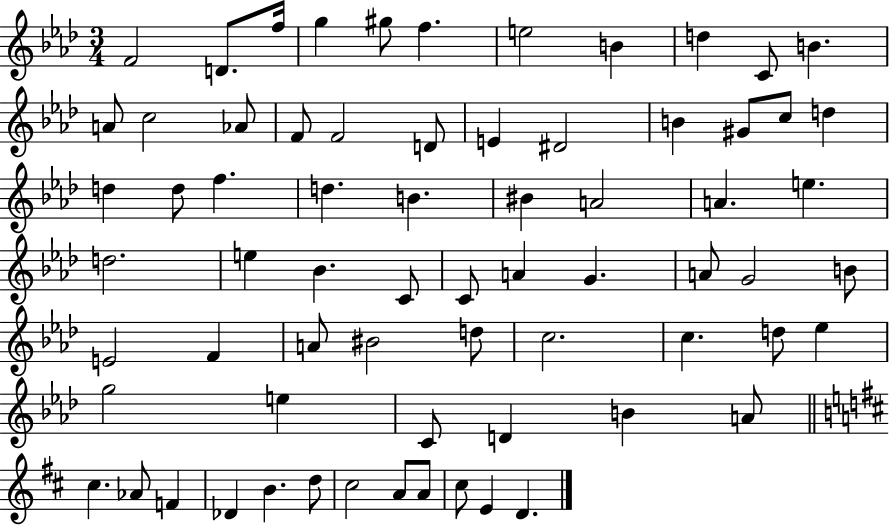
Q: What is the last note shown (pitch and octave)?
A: D4